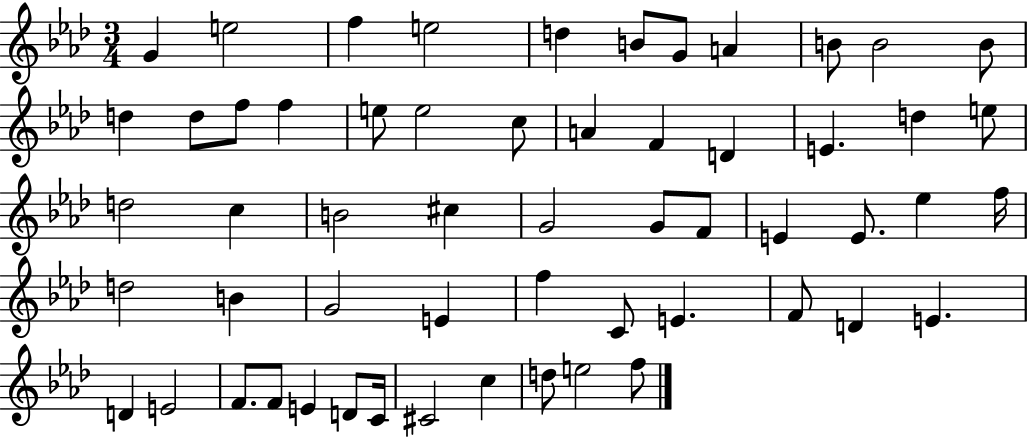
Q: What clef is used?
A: treble